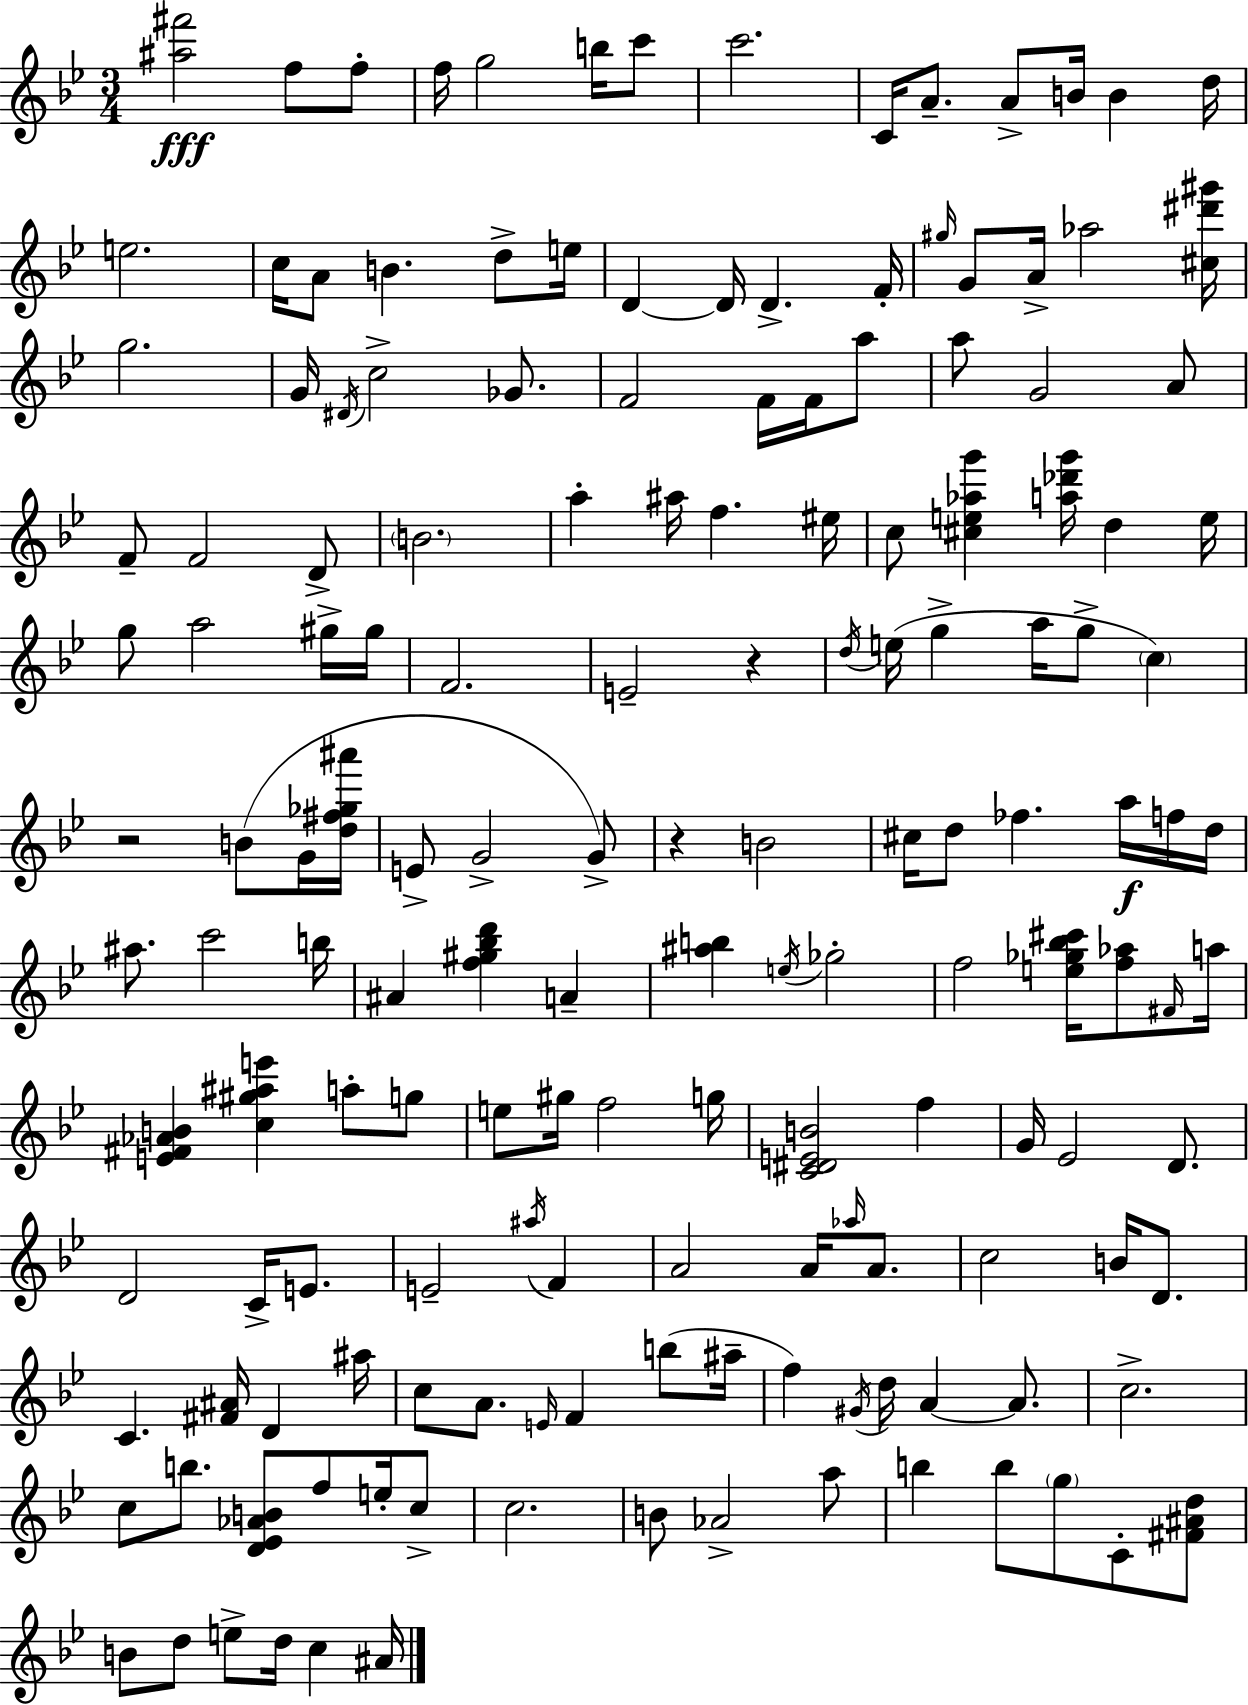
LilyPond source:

{
  \clef treble
  \numericTimeSignature
  \time 3/4
  \key bes \major
  <ais'' fis'''>2\fff f''8 f''8-. | f''16 g''2 b''16 c'''8 | c'''2. | c'16 a'8.-- a'8-> b'16 b'4 d''16 | \break e''2. | c''16 a'8 b'4. d''8-> e''16 | d'4~ d'16 d'4.-> f'16-. | \grace { gis''16 } g'8 a'16-> aes''2 <cis'' dis''' gis'''>16 | \break g''2. | g'16 \acciaccatura { dis'16 } c''2-> ges'8. | f'2 f'16 f'16 a''8 | a''8 g'2 a'8 | \break f'8-- f'2 d'8-> | \parenthesize b'2. | a''4-. ais''16 f''4. eis''16 | c''8 <cis'' e'' aes'' g'''>4 <a'' des''' g'''>16 d''4 e''16 | \break g''8 a''2 gis''16-> gis''16 | f'2. | e'2-- r4 | \acciaccatura { d''16 }( e''16 g''4-> a''16 g''8-> \parenthesize c''4) | \break r2 b'8( g'16 <d'' fis'' ges'' ais'''>16 | e'8-> g'2-> g'8->) | r4 b'2 | cis''16 d''8 fes''4. a''16\f f''16 d''16 | \break ais''8. c'''2 b''16 | ais'4 <f'' gis'' bes'' d'''>4 a'4-- | <ais'' b''>4 \acciaccatura { e''16 } ges''2-. | f''2 <e'' ges'' bes'' cis'''>16 <f'' aes''>8 \grace { fis'16 } a''16 | \break <e' fis' aes' b'>4 <c'' gis'' ais'' e'''>4 a''8-. g''8 | e''8 gis''16 f''2 g''16 | <c' dis' e' b'>2 f''4 | g'16 ees'2 d'8. | \break d'2 c'16-> e'8. | e'2-- \acciaccatura { ais''16 } f'4 | a'2 a'16 \grace { aes''16 } a'8. | c''2 b'16 d'8. | \break c'4. <fis' ais'>16 d'4 ais''16 | c''8 a'8. \grace { e'16 } f'4 b''8( ais''16-- | f''4) \acciaccatura { gis'16 } d''16 a'4~ a'8. | c''2.-> | \break c''8 b''8. <d' ees' aes' b'>8 f''8 e''16-. c''8-> | c''2. | b'8 aes'2-> a''8 | b''4 b''8 \parenthesize g''8 c'8-. <fis' ais' d''>8 | \break b'8 d''8 e''8-> d''16 c''4 ais'16 | \bar "|."
}